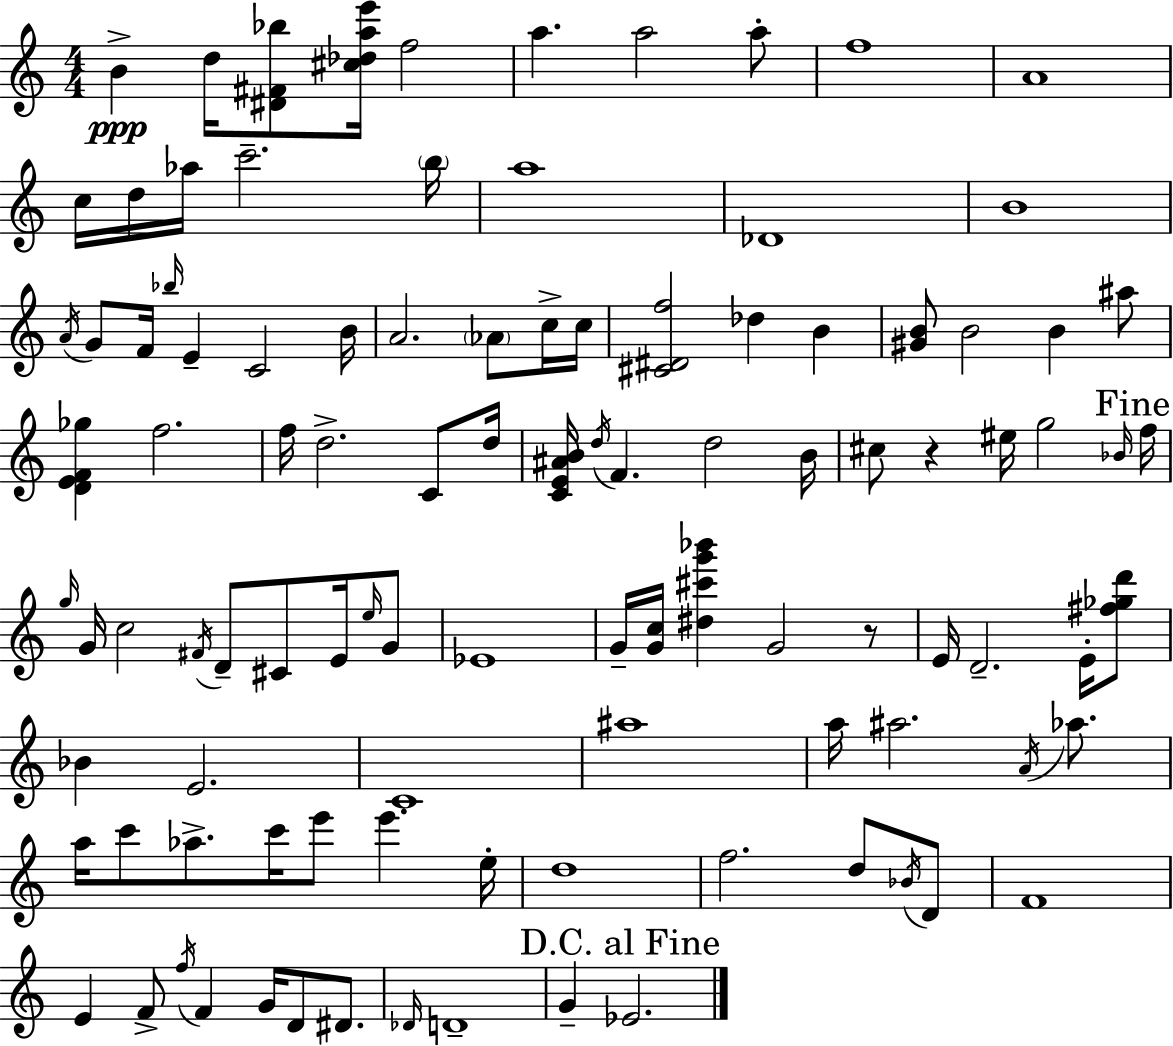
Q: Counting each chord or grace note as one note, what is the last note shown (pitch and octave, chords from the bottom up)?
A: Eb4